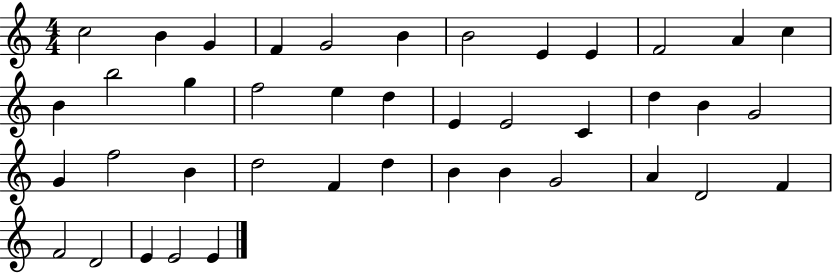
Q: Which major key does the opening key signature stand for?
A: C major